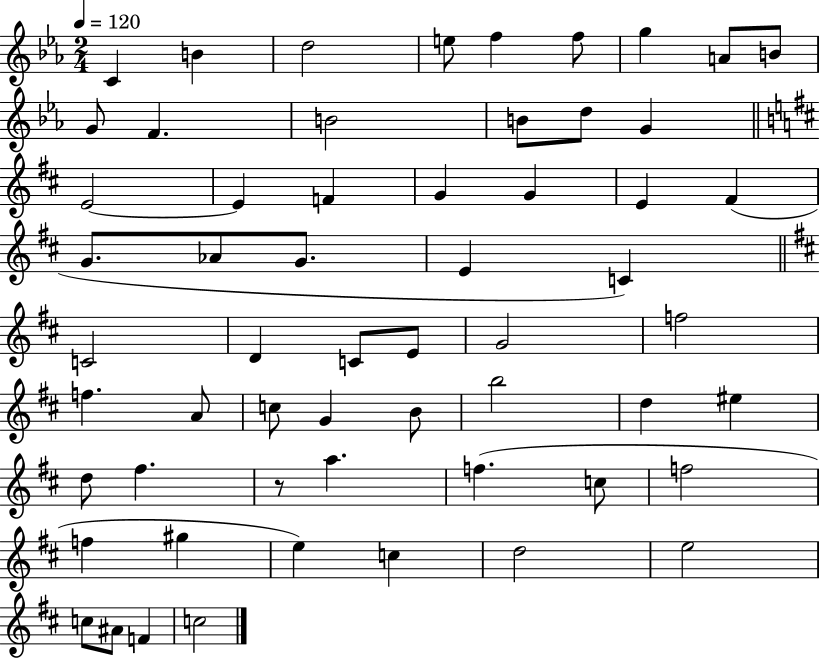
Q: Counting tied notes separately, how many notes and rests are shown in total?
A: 58